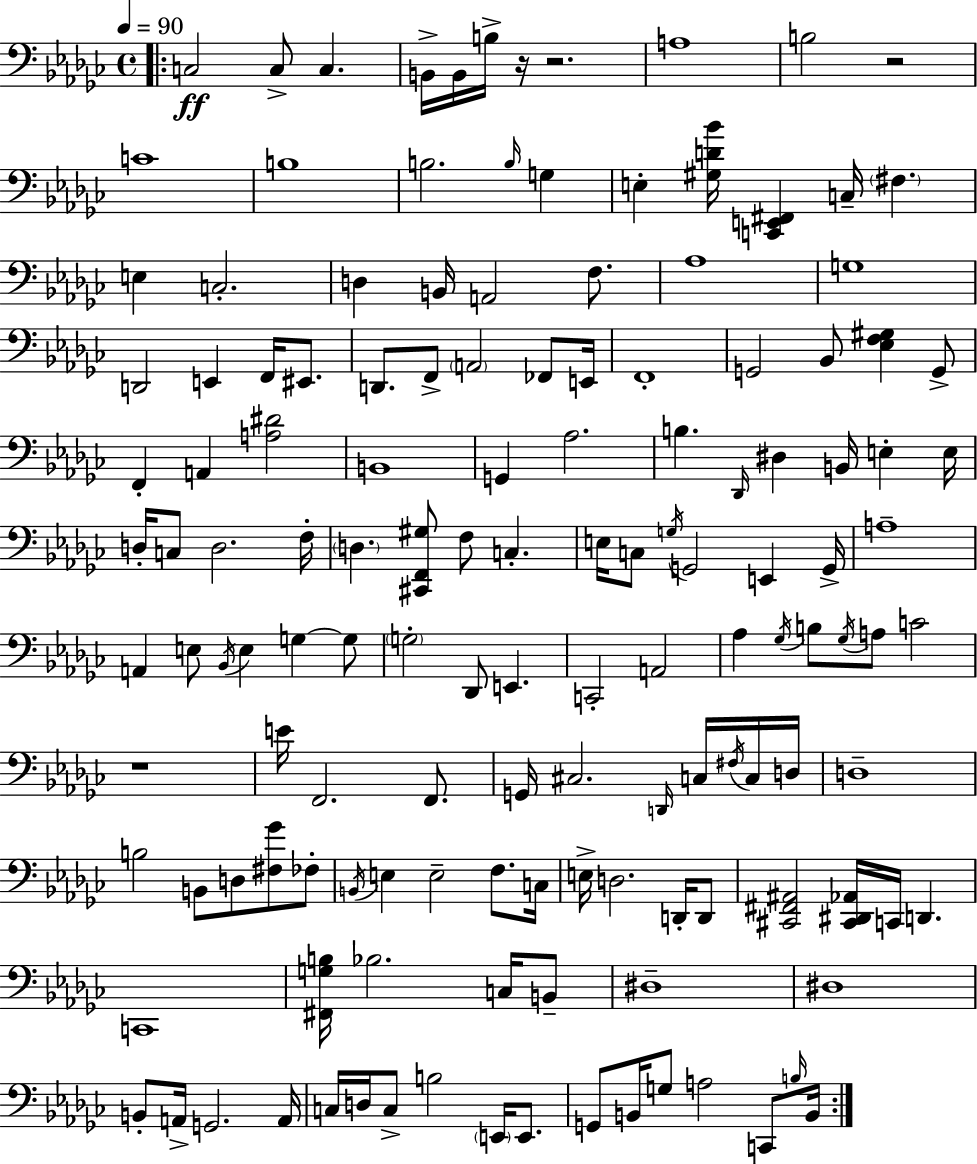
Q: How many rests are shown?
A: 4